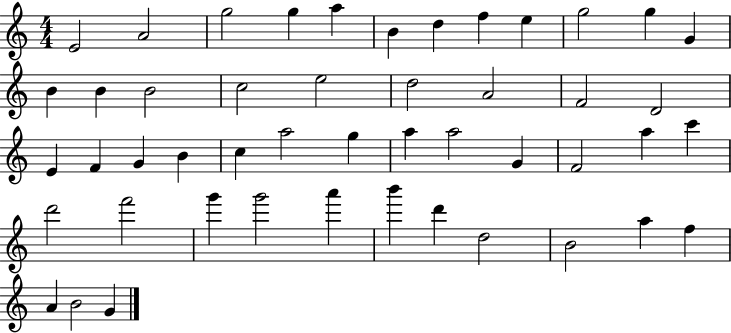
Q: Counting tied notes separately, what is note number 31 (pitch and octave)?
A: G4